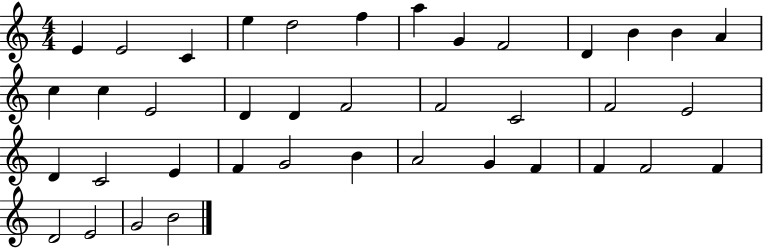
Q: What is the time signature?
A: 4/4